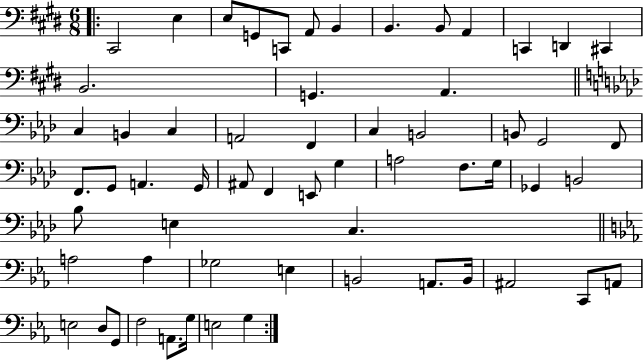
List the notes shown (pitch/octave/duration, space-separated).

C#2/h E3/q E3/e G2/e C2/e A2/e B2/q B2/q. B2/e A2/q C2/q D2/q C#2/q B2/h. G2/q. A2/q. C3/q B2/q C3/q A2/h F2/q C3/q B2/h B2/e G2/h F2/e F2/e. G2/e A2/q. G2/s A#2/e F2/q E2/e G3/q A3/h F3/e. G3/s Gb2/q B2/h Bb3/e E3/q C3/q. A3/h A3/q Gb3/h E3/q B2/h A2/e. B2/s A#2/h C2/e A2/e E3/h D3/e G2/e F3/h A2/e. G3/s E3/h G3/q